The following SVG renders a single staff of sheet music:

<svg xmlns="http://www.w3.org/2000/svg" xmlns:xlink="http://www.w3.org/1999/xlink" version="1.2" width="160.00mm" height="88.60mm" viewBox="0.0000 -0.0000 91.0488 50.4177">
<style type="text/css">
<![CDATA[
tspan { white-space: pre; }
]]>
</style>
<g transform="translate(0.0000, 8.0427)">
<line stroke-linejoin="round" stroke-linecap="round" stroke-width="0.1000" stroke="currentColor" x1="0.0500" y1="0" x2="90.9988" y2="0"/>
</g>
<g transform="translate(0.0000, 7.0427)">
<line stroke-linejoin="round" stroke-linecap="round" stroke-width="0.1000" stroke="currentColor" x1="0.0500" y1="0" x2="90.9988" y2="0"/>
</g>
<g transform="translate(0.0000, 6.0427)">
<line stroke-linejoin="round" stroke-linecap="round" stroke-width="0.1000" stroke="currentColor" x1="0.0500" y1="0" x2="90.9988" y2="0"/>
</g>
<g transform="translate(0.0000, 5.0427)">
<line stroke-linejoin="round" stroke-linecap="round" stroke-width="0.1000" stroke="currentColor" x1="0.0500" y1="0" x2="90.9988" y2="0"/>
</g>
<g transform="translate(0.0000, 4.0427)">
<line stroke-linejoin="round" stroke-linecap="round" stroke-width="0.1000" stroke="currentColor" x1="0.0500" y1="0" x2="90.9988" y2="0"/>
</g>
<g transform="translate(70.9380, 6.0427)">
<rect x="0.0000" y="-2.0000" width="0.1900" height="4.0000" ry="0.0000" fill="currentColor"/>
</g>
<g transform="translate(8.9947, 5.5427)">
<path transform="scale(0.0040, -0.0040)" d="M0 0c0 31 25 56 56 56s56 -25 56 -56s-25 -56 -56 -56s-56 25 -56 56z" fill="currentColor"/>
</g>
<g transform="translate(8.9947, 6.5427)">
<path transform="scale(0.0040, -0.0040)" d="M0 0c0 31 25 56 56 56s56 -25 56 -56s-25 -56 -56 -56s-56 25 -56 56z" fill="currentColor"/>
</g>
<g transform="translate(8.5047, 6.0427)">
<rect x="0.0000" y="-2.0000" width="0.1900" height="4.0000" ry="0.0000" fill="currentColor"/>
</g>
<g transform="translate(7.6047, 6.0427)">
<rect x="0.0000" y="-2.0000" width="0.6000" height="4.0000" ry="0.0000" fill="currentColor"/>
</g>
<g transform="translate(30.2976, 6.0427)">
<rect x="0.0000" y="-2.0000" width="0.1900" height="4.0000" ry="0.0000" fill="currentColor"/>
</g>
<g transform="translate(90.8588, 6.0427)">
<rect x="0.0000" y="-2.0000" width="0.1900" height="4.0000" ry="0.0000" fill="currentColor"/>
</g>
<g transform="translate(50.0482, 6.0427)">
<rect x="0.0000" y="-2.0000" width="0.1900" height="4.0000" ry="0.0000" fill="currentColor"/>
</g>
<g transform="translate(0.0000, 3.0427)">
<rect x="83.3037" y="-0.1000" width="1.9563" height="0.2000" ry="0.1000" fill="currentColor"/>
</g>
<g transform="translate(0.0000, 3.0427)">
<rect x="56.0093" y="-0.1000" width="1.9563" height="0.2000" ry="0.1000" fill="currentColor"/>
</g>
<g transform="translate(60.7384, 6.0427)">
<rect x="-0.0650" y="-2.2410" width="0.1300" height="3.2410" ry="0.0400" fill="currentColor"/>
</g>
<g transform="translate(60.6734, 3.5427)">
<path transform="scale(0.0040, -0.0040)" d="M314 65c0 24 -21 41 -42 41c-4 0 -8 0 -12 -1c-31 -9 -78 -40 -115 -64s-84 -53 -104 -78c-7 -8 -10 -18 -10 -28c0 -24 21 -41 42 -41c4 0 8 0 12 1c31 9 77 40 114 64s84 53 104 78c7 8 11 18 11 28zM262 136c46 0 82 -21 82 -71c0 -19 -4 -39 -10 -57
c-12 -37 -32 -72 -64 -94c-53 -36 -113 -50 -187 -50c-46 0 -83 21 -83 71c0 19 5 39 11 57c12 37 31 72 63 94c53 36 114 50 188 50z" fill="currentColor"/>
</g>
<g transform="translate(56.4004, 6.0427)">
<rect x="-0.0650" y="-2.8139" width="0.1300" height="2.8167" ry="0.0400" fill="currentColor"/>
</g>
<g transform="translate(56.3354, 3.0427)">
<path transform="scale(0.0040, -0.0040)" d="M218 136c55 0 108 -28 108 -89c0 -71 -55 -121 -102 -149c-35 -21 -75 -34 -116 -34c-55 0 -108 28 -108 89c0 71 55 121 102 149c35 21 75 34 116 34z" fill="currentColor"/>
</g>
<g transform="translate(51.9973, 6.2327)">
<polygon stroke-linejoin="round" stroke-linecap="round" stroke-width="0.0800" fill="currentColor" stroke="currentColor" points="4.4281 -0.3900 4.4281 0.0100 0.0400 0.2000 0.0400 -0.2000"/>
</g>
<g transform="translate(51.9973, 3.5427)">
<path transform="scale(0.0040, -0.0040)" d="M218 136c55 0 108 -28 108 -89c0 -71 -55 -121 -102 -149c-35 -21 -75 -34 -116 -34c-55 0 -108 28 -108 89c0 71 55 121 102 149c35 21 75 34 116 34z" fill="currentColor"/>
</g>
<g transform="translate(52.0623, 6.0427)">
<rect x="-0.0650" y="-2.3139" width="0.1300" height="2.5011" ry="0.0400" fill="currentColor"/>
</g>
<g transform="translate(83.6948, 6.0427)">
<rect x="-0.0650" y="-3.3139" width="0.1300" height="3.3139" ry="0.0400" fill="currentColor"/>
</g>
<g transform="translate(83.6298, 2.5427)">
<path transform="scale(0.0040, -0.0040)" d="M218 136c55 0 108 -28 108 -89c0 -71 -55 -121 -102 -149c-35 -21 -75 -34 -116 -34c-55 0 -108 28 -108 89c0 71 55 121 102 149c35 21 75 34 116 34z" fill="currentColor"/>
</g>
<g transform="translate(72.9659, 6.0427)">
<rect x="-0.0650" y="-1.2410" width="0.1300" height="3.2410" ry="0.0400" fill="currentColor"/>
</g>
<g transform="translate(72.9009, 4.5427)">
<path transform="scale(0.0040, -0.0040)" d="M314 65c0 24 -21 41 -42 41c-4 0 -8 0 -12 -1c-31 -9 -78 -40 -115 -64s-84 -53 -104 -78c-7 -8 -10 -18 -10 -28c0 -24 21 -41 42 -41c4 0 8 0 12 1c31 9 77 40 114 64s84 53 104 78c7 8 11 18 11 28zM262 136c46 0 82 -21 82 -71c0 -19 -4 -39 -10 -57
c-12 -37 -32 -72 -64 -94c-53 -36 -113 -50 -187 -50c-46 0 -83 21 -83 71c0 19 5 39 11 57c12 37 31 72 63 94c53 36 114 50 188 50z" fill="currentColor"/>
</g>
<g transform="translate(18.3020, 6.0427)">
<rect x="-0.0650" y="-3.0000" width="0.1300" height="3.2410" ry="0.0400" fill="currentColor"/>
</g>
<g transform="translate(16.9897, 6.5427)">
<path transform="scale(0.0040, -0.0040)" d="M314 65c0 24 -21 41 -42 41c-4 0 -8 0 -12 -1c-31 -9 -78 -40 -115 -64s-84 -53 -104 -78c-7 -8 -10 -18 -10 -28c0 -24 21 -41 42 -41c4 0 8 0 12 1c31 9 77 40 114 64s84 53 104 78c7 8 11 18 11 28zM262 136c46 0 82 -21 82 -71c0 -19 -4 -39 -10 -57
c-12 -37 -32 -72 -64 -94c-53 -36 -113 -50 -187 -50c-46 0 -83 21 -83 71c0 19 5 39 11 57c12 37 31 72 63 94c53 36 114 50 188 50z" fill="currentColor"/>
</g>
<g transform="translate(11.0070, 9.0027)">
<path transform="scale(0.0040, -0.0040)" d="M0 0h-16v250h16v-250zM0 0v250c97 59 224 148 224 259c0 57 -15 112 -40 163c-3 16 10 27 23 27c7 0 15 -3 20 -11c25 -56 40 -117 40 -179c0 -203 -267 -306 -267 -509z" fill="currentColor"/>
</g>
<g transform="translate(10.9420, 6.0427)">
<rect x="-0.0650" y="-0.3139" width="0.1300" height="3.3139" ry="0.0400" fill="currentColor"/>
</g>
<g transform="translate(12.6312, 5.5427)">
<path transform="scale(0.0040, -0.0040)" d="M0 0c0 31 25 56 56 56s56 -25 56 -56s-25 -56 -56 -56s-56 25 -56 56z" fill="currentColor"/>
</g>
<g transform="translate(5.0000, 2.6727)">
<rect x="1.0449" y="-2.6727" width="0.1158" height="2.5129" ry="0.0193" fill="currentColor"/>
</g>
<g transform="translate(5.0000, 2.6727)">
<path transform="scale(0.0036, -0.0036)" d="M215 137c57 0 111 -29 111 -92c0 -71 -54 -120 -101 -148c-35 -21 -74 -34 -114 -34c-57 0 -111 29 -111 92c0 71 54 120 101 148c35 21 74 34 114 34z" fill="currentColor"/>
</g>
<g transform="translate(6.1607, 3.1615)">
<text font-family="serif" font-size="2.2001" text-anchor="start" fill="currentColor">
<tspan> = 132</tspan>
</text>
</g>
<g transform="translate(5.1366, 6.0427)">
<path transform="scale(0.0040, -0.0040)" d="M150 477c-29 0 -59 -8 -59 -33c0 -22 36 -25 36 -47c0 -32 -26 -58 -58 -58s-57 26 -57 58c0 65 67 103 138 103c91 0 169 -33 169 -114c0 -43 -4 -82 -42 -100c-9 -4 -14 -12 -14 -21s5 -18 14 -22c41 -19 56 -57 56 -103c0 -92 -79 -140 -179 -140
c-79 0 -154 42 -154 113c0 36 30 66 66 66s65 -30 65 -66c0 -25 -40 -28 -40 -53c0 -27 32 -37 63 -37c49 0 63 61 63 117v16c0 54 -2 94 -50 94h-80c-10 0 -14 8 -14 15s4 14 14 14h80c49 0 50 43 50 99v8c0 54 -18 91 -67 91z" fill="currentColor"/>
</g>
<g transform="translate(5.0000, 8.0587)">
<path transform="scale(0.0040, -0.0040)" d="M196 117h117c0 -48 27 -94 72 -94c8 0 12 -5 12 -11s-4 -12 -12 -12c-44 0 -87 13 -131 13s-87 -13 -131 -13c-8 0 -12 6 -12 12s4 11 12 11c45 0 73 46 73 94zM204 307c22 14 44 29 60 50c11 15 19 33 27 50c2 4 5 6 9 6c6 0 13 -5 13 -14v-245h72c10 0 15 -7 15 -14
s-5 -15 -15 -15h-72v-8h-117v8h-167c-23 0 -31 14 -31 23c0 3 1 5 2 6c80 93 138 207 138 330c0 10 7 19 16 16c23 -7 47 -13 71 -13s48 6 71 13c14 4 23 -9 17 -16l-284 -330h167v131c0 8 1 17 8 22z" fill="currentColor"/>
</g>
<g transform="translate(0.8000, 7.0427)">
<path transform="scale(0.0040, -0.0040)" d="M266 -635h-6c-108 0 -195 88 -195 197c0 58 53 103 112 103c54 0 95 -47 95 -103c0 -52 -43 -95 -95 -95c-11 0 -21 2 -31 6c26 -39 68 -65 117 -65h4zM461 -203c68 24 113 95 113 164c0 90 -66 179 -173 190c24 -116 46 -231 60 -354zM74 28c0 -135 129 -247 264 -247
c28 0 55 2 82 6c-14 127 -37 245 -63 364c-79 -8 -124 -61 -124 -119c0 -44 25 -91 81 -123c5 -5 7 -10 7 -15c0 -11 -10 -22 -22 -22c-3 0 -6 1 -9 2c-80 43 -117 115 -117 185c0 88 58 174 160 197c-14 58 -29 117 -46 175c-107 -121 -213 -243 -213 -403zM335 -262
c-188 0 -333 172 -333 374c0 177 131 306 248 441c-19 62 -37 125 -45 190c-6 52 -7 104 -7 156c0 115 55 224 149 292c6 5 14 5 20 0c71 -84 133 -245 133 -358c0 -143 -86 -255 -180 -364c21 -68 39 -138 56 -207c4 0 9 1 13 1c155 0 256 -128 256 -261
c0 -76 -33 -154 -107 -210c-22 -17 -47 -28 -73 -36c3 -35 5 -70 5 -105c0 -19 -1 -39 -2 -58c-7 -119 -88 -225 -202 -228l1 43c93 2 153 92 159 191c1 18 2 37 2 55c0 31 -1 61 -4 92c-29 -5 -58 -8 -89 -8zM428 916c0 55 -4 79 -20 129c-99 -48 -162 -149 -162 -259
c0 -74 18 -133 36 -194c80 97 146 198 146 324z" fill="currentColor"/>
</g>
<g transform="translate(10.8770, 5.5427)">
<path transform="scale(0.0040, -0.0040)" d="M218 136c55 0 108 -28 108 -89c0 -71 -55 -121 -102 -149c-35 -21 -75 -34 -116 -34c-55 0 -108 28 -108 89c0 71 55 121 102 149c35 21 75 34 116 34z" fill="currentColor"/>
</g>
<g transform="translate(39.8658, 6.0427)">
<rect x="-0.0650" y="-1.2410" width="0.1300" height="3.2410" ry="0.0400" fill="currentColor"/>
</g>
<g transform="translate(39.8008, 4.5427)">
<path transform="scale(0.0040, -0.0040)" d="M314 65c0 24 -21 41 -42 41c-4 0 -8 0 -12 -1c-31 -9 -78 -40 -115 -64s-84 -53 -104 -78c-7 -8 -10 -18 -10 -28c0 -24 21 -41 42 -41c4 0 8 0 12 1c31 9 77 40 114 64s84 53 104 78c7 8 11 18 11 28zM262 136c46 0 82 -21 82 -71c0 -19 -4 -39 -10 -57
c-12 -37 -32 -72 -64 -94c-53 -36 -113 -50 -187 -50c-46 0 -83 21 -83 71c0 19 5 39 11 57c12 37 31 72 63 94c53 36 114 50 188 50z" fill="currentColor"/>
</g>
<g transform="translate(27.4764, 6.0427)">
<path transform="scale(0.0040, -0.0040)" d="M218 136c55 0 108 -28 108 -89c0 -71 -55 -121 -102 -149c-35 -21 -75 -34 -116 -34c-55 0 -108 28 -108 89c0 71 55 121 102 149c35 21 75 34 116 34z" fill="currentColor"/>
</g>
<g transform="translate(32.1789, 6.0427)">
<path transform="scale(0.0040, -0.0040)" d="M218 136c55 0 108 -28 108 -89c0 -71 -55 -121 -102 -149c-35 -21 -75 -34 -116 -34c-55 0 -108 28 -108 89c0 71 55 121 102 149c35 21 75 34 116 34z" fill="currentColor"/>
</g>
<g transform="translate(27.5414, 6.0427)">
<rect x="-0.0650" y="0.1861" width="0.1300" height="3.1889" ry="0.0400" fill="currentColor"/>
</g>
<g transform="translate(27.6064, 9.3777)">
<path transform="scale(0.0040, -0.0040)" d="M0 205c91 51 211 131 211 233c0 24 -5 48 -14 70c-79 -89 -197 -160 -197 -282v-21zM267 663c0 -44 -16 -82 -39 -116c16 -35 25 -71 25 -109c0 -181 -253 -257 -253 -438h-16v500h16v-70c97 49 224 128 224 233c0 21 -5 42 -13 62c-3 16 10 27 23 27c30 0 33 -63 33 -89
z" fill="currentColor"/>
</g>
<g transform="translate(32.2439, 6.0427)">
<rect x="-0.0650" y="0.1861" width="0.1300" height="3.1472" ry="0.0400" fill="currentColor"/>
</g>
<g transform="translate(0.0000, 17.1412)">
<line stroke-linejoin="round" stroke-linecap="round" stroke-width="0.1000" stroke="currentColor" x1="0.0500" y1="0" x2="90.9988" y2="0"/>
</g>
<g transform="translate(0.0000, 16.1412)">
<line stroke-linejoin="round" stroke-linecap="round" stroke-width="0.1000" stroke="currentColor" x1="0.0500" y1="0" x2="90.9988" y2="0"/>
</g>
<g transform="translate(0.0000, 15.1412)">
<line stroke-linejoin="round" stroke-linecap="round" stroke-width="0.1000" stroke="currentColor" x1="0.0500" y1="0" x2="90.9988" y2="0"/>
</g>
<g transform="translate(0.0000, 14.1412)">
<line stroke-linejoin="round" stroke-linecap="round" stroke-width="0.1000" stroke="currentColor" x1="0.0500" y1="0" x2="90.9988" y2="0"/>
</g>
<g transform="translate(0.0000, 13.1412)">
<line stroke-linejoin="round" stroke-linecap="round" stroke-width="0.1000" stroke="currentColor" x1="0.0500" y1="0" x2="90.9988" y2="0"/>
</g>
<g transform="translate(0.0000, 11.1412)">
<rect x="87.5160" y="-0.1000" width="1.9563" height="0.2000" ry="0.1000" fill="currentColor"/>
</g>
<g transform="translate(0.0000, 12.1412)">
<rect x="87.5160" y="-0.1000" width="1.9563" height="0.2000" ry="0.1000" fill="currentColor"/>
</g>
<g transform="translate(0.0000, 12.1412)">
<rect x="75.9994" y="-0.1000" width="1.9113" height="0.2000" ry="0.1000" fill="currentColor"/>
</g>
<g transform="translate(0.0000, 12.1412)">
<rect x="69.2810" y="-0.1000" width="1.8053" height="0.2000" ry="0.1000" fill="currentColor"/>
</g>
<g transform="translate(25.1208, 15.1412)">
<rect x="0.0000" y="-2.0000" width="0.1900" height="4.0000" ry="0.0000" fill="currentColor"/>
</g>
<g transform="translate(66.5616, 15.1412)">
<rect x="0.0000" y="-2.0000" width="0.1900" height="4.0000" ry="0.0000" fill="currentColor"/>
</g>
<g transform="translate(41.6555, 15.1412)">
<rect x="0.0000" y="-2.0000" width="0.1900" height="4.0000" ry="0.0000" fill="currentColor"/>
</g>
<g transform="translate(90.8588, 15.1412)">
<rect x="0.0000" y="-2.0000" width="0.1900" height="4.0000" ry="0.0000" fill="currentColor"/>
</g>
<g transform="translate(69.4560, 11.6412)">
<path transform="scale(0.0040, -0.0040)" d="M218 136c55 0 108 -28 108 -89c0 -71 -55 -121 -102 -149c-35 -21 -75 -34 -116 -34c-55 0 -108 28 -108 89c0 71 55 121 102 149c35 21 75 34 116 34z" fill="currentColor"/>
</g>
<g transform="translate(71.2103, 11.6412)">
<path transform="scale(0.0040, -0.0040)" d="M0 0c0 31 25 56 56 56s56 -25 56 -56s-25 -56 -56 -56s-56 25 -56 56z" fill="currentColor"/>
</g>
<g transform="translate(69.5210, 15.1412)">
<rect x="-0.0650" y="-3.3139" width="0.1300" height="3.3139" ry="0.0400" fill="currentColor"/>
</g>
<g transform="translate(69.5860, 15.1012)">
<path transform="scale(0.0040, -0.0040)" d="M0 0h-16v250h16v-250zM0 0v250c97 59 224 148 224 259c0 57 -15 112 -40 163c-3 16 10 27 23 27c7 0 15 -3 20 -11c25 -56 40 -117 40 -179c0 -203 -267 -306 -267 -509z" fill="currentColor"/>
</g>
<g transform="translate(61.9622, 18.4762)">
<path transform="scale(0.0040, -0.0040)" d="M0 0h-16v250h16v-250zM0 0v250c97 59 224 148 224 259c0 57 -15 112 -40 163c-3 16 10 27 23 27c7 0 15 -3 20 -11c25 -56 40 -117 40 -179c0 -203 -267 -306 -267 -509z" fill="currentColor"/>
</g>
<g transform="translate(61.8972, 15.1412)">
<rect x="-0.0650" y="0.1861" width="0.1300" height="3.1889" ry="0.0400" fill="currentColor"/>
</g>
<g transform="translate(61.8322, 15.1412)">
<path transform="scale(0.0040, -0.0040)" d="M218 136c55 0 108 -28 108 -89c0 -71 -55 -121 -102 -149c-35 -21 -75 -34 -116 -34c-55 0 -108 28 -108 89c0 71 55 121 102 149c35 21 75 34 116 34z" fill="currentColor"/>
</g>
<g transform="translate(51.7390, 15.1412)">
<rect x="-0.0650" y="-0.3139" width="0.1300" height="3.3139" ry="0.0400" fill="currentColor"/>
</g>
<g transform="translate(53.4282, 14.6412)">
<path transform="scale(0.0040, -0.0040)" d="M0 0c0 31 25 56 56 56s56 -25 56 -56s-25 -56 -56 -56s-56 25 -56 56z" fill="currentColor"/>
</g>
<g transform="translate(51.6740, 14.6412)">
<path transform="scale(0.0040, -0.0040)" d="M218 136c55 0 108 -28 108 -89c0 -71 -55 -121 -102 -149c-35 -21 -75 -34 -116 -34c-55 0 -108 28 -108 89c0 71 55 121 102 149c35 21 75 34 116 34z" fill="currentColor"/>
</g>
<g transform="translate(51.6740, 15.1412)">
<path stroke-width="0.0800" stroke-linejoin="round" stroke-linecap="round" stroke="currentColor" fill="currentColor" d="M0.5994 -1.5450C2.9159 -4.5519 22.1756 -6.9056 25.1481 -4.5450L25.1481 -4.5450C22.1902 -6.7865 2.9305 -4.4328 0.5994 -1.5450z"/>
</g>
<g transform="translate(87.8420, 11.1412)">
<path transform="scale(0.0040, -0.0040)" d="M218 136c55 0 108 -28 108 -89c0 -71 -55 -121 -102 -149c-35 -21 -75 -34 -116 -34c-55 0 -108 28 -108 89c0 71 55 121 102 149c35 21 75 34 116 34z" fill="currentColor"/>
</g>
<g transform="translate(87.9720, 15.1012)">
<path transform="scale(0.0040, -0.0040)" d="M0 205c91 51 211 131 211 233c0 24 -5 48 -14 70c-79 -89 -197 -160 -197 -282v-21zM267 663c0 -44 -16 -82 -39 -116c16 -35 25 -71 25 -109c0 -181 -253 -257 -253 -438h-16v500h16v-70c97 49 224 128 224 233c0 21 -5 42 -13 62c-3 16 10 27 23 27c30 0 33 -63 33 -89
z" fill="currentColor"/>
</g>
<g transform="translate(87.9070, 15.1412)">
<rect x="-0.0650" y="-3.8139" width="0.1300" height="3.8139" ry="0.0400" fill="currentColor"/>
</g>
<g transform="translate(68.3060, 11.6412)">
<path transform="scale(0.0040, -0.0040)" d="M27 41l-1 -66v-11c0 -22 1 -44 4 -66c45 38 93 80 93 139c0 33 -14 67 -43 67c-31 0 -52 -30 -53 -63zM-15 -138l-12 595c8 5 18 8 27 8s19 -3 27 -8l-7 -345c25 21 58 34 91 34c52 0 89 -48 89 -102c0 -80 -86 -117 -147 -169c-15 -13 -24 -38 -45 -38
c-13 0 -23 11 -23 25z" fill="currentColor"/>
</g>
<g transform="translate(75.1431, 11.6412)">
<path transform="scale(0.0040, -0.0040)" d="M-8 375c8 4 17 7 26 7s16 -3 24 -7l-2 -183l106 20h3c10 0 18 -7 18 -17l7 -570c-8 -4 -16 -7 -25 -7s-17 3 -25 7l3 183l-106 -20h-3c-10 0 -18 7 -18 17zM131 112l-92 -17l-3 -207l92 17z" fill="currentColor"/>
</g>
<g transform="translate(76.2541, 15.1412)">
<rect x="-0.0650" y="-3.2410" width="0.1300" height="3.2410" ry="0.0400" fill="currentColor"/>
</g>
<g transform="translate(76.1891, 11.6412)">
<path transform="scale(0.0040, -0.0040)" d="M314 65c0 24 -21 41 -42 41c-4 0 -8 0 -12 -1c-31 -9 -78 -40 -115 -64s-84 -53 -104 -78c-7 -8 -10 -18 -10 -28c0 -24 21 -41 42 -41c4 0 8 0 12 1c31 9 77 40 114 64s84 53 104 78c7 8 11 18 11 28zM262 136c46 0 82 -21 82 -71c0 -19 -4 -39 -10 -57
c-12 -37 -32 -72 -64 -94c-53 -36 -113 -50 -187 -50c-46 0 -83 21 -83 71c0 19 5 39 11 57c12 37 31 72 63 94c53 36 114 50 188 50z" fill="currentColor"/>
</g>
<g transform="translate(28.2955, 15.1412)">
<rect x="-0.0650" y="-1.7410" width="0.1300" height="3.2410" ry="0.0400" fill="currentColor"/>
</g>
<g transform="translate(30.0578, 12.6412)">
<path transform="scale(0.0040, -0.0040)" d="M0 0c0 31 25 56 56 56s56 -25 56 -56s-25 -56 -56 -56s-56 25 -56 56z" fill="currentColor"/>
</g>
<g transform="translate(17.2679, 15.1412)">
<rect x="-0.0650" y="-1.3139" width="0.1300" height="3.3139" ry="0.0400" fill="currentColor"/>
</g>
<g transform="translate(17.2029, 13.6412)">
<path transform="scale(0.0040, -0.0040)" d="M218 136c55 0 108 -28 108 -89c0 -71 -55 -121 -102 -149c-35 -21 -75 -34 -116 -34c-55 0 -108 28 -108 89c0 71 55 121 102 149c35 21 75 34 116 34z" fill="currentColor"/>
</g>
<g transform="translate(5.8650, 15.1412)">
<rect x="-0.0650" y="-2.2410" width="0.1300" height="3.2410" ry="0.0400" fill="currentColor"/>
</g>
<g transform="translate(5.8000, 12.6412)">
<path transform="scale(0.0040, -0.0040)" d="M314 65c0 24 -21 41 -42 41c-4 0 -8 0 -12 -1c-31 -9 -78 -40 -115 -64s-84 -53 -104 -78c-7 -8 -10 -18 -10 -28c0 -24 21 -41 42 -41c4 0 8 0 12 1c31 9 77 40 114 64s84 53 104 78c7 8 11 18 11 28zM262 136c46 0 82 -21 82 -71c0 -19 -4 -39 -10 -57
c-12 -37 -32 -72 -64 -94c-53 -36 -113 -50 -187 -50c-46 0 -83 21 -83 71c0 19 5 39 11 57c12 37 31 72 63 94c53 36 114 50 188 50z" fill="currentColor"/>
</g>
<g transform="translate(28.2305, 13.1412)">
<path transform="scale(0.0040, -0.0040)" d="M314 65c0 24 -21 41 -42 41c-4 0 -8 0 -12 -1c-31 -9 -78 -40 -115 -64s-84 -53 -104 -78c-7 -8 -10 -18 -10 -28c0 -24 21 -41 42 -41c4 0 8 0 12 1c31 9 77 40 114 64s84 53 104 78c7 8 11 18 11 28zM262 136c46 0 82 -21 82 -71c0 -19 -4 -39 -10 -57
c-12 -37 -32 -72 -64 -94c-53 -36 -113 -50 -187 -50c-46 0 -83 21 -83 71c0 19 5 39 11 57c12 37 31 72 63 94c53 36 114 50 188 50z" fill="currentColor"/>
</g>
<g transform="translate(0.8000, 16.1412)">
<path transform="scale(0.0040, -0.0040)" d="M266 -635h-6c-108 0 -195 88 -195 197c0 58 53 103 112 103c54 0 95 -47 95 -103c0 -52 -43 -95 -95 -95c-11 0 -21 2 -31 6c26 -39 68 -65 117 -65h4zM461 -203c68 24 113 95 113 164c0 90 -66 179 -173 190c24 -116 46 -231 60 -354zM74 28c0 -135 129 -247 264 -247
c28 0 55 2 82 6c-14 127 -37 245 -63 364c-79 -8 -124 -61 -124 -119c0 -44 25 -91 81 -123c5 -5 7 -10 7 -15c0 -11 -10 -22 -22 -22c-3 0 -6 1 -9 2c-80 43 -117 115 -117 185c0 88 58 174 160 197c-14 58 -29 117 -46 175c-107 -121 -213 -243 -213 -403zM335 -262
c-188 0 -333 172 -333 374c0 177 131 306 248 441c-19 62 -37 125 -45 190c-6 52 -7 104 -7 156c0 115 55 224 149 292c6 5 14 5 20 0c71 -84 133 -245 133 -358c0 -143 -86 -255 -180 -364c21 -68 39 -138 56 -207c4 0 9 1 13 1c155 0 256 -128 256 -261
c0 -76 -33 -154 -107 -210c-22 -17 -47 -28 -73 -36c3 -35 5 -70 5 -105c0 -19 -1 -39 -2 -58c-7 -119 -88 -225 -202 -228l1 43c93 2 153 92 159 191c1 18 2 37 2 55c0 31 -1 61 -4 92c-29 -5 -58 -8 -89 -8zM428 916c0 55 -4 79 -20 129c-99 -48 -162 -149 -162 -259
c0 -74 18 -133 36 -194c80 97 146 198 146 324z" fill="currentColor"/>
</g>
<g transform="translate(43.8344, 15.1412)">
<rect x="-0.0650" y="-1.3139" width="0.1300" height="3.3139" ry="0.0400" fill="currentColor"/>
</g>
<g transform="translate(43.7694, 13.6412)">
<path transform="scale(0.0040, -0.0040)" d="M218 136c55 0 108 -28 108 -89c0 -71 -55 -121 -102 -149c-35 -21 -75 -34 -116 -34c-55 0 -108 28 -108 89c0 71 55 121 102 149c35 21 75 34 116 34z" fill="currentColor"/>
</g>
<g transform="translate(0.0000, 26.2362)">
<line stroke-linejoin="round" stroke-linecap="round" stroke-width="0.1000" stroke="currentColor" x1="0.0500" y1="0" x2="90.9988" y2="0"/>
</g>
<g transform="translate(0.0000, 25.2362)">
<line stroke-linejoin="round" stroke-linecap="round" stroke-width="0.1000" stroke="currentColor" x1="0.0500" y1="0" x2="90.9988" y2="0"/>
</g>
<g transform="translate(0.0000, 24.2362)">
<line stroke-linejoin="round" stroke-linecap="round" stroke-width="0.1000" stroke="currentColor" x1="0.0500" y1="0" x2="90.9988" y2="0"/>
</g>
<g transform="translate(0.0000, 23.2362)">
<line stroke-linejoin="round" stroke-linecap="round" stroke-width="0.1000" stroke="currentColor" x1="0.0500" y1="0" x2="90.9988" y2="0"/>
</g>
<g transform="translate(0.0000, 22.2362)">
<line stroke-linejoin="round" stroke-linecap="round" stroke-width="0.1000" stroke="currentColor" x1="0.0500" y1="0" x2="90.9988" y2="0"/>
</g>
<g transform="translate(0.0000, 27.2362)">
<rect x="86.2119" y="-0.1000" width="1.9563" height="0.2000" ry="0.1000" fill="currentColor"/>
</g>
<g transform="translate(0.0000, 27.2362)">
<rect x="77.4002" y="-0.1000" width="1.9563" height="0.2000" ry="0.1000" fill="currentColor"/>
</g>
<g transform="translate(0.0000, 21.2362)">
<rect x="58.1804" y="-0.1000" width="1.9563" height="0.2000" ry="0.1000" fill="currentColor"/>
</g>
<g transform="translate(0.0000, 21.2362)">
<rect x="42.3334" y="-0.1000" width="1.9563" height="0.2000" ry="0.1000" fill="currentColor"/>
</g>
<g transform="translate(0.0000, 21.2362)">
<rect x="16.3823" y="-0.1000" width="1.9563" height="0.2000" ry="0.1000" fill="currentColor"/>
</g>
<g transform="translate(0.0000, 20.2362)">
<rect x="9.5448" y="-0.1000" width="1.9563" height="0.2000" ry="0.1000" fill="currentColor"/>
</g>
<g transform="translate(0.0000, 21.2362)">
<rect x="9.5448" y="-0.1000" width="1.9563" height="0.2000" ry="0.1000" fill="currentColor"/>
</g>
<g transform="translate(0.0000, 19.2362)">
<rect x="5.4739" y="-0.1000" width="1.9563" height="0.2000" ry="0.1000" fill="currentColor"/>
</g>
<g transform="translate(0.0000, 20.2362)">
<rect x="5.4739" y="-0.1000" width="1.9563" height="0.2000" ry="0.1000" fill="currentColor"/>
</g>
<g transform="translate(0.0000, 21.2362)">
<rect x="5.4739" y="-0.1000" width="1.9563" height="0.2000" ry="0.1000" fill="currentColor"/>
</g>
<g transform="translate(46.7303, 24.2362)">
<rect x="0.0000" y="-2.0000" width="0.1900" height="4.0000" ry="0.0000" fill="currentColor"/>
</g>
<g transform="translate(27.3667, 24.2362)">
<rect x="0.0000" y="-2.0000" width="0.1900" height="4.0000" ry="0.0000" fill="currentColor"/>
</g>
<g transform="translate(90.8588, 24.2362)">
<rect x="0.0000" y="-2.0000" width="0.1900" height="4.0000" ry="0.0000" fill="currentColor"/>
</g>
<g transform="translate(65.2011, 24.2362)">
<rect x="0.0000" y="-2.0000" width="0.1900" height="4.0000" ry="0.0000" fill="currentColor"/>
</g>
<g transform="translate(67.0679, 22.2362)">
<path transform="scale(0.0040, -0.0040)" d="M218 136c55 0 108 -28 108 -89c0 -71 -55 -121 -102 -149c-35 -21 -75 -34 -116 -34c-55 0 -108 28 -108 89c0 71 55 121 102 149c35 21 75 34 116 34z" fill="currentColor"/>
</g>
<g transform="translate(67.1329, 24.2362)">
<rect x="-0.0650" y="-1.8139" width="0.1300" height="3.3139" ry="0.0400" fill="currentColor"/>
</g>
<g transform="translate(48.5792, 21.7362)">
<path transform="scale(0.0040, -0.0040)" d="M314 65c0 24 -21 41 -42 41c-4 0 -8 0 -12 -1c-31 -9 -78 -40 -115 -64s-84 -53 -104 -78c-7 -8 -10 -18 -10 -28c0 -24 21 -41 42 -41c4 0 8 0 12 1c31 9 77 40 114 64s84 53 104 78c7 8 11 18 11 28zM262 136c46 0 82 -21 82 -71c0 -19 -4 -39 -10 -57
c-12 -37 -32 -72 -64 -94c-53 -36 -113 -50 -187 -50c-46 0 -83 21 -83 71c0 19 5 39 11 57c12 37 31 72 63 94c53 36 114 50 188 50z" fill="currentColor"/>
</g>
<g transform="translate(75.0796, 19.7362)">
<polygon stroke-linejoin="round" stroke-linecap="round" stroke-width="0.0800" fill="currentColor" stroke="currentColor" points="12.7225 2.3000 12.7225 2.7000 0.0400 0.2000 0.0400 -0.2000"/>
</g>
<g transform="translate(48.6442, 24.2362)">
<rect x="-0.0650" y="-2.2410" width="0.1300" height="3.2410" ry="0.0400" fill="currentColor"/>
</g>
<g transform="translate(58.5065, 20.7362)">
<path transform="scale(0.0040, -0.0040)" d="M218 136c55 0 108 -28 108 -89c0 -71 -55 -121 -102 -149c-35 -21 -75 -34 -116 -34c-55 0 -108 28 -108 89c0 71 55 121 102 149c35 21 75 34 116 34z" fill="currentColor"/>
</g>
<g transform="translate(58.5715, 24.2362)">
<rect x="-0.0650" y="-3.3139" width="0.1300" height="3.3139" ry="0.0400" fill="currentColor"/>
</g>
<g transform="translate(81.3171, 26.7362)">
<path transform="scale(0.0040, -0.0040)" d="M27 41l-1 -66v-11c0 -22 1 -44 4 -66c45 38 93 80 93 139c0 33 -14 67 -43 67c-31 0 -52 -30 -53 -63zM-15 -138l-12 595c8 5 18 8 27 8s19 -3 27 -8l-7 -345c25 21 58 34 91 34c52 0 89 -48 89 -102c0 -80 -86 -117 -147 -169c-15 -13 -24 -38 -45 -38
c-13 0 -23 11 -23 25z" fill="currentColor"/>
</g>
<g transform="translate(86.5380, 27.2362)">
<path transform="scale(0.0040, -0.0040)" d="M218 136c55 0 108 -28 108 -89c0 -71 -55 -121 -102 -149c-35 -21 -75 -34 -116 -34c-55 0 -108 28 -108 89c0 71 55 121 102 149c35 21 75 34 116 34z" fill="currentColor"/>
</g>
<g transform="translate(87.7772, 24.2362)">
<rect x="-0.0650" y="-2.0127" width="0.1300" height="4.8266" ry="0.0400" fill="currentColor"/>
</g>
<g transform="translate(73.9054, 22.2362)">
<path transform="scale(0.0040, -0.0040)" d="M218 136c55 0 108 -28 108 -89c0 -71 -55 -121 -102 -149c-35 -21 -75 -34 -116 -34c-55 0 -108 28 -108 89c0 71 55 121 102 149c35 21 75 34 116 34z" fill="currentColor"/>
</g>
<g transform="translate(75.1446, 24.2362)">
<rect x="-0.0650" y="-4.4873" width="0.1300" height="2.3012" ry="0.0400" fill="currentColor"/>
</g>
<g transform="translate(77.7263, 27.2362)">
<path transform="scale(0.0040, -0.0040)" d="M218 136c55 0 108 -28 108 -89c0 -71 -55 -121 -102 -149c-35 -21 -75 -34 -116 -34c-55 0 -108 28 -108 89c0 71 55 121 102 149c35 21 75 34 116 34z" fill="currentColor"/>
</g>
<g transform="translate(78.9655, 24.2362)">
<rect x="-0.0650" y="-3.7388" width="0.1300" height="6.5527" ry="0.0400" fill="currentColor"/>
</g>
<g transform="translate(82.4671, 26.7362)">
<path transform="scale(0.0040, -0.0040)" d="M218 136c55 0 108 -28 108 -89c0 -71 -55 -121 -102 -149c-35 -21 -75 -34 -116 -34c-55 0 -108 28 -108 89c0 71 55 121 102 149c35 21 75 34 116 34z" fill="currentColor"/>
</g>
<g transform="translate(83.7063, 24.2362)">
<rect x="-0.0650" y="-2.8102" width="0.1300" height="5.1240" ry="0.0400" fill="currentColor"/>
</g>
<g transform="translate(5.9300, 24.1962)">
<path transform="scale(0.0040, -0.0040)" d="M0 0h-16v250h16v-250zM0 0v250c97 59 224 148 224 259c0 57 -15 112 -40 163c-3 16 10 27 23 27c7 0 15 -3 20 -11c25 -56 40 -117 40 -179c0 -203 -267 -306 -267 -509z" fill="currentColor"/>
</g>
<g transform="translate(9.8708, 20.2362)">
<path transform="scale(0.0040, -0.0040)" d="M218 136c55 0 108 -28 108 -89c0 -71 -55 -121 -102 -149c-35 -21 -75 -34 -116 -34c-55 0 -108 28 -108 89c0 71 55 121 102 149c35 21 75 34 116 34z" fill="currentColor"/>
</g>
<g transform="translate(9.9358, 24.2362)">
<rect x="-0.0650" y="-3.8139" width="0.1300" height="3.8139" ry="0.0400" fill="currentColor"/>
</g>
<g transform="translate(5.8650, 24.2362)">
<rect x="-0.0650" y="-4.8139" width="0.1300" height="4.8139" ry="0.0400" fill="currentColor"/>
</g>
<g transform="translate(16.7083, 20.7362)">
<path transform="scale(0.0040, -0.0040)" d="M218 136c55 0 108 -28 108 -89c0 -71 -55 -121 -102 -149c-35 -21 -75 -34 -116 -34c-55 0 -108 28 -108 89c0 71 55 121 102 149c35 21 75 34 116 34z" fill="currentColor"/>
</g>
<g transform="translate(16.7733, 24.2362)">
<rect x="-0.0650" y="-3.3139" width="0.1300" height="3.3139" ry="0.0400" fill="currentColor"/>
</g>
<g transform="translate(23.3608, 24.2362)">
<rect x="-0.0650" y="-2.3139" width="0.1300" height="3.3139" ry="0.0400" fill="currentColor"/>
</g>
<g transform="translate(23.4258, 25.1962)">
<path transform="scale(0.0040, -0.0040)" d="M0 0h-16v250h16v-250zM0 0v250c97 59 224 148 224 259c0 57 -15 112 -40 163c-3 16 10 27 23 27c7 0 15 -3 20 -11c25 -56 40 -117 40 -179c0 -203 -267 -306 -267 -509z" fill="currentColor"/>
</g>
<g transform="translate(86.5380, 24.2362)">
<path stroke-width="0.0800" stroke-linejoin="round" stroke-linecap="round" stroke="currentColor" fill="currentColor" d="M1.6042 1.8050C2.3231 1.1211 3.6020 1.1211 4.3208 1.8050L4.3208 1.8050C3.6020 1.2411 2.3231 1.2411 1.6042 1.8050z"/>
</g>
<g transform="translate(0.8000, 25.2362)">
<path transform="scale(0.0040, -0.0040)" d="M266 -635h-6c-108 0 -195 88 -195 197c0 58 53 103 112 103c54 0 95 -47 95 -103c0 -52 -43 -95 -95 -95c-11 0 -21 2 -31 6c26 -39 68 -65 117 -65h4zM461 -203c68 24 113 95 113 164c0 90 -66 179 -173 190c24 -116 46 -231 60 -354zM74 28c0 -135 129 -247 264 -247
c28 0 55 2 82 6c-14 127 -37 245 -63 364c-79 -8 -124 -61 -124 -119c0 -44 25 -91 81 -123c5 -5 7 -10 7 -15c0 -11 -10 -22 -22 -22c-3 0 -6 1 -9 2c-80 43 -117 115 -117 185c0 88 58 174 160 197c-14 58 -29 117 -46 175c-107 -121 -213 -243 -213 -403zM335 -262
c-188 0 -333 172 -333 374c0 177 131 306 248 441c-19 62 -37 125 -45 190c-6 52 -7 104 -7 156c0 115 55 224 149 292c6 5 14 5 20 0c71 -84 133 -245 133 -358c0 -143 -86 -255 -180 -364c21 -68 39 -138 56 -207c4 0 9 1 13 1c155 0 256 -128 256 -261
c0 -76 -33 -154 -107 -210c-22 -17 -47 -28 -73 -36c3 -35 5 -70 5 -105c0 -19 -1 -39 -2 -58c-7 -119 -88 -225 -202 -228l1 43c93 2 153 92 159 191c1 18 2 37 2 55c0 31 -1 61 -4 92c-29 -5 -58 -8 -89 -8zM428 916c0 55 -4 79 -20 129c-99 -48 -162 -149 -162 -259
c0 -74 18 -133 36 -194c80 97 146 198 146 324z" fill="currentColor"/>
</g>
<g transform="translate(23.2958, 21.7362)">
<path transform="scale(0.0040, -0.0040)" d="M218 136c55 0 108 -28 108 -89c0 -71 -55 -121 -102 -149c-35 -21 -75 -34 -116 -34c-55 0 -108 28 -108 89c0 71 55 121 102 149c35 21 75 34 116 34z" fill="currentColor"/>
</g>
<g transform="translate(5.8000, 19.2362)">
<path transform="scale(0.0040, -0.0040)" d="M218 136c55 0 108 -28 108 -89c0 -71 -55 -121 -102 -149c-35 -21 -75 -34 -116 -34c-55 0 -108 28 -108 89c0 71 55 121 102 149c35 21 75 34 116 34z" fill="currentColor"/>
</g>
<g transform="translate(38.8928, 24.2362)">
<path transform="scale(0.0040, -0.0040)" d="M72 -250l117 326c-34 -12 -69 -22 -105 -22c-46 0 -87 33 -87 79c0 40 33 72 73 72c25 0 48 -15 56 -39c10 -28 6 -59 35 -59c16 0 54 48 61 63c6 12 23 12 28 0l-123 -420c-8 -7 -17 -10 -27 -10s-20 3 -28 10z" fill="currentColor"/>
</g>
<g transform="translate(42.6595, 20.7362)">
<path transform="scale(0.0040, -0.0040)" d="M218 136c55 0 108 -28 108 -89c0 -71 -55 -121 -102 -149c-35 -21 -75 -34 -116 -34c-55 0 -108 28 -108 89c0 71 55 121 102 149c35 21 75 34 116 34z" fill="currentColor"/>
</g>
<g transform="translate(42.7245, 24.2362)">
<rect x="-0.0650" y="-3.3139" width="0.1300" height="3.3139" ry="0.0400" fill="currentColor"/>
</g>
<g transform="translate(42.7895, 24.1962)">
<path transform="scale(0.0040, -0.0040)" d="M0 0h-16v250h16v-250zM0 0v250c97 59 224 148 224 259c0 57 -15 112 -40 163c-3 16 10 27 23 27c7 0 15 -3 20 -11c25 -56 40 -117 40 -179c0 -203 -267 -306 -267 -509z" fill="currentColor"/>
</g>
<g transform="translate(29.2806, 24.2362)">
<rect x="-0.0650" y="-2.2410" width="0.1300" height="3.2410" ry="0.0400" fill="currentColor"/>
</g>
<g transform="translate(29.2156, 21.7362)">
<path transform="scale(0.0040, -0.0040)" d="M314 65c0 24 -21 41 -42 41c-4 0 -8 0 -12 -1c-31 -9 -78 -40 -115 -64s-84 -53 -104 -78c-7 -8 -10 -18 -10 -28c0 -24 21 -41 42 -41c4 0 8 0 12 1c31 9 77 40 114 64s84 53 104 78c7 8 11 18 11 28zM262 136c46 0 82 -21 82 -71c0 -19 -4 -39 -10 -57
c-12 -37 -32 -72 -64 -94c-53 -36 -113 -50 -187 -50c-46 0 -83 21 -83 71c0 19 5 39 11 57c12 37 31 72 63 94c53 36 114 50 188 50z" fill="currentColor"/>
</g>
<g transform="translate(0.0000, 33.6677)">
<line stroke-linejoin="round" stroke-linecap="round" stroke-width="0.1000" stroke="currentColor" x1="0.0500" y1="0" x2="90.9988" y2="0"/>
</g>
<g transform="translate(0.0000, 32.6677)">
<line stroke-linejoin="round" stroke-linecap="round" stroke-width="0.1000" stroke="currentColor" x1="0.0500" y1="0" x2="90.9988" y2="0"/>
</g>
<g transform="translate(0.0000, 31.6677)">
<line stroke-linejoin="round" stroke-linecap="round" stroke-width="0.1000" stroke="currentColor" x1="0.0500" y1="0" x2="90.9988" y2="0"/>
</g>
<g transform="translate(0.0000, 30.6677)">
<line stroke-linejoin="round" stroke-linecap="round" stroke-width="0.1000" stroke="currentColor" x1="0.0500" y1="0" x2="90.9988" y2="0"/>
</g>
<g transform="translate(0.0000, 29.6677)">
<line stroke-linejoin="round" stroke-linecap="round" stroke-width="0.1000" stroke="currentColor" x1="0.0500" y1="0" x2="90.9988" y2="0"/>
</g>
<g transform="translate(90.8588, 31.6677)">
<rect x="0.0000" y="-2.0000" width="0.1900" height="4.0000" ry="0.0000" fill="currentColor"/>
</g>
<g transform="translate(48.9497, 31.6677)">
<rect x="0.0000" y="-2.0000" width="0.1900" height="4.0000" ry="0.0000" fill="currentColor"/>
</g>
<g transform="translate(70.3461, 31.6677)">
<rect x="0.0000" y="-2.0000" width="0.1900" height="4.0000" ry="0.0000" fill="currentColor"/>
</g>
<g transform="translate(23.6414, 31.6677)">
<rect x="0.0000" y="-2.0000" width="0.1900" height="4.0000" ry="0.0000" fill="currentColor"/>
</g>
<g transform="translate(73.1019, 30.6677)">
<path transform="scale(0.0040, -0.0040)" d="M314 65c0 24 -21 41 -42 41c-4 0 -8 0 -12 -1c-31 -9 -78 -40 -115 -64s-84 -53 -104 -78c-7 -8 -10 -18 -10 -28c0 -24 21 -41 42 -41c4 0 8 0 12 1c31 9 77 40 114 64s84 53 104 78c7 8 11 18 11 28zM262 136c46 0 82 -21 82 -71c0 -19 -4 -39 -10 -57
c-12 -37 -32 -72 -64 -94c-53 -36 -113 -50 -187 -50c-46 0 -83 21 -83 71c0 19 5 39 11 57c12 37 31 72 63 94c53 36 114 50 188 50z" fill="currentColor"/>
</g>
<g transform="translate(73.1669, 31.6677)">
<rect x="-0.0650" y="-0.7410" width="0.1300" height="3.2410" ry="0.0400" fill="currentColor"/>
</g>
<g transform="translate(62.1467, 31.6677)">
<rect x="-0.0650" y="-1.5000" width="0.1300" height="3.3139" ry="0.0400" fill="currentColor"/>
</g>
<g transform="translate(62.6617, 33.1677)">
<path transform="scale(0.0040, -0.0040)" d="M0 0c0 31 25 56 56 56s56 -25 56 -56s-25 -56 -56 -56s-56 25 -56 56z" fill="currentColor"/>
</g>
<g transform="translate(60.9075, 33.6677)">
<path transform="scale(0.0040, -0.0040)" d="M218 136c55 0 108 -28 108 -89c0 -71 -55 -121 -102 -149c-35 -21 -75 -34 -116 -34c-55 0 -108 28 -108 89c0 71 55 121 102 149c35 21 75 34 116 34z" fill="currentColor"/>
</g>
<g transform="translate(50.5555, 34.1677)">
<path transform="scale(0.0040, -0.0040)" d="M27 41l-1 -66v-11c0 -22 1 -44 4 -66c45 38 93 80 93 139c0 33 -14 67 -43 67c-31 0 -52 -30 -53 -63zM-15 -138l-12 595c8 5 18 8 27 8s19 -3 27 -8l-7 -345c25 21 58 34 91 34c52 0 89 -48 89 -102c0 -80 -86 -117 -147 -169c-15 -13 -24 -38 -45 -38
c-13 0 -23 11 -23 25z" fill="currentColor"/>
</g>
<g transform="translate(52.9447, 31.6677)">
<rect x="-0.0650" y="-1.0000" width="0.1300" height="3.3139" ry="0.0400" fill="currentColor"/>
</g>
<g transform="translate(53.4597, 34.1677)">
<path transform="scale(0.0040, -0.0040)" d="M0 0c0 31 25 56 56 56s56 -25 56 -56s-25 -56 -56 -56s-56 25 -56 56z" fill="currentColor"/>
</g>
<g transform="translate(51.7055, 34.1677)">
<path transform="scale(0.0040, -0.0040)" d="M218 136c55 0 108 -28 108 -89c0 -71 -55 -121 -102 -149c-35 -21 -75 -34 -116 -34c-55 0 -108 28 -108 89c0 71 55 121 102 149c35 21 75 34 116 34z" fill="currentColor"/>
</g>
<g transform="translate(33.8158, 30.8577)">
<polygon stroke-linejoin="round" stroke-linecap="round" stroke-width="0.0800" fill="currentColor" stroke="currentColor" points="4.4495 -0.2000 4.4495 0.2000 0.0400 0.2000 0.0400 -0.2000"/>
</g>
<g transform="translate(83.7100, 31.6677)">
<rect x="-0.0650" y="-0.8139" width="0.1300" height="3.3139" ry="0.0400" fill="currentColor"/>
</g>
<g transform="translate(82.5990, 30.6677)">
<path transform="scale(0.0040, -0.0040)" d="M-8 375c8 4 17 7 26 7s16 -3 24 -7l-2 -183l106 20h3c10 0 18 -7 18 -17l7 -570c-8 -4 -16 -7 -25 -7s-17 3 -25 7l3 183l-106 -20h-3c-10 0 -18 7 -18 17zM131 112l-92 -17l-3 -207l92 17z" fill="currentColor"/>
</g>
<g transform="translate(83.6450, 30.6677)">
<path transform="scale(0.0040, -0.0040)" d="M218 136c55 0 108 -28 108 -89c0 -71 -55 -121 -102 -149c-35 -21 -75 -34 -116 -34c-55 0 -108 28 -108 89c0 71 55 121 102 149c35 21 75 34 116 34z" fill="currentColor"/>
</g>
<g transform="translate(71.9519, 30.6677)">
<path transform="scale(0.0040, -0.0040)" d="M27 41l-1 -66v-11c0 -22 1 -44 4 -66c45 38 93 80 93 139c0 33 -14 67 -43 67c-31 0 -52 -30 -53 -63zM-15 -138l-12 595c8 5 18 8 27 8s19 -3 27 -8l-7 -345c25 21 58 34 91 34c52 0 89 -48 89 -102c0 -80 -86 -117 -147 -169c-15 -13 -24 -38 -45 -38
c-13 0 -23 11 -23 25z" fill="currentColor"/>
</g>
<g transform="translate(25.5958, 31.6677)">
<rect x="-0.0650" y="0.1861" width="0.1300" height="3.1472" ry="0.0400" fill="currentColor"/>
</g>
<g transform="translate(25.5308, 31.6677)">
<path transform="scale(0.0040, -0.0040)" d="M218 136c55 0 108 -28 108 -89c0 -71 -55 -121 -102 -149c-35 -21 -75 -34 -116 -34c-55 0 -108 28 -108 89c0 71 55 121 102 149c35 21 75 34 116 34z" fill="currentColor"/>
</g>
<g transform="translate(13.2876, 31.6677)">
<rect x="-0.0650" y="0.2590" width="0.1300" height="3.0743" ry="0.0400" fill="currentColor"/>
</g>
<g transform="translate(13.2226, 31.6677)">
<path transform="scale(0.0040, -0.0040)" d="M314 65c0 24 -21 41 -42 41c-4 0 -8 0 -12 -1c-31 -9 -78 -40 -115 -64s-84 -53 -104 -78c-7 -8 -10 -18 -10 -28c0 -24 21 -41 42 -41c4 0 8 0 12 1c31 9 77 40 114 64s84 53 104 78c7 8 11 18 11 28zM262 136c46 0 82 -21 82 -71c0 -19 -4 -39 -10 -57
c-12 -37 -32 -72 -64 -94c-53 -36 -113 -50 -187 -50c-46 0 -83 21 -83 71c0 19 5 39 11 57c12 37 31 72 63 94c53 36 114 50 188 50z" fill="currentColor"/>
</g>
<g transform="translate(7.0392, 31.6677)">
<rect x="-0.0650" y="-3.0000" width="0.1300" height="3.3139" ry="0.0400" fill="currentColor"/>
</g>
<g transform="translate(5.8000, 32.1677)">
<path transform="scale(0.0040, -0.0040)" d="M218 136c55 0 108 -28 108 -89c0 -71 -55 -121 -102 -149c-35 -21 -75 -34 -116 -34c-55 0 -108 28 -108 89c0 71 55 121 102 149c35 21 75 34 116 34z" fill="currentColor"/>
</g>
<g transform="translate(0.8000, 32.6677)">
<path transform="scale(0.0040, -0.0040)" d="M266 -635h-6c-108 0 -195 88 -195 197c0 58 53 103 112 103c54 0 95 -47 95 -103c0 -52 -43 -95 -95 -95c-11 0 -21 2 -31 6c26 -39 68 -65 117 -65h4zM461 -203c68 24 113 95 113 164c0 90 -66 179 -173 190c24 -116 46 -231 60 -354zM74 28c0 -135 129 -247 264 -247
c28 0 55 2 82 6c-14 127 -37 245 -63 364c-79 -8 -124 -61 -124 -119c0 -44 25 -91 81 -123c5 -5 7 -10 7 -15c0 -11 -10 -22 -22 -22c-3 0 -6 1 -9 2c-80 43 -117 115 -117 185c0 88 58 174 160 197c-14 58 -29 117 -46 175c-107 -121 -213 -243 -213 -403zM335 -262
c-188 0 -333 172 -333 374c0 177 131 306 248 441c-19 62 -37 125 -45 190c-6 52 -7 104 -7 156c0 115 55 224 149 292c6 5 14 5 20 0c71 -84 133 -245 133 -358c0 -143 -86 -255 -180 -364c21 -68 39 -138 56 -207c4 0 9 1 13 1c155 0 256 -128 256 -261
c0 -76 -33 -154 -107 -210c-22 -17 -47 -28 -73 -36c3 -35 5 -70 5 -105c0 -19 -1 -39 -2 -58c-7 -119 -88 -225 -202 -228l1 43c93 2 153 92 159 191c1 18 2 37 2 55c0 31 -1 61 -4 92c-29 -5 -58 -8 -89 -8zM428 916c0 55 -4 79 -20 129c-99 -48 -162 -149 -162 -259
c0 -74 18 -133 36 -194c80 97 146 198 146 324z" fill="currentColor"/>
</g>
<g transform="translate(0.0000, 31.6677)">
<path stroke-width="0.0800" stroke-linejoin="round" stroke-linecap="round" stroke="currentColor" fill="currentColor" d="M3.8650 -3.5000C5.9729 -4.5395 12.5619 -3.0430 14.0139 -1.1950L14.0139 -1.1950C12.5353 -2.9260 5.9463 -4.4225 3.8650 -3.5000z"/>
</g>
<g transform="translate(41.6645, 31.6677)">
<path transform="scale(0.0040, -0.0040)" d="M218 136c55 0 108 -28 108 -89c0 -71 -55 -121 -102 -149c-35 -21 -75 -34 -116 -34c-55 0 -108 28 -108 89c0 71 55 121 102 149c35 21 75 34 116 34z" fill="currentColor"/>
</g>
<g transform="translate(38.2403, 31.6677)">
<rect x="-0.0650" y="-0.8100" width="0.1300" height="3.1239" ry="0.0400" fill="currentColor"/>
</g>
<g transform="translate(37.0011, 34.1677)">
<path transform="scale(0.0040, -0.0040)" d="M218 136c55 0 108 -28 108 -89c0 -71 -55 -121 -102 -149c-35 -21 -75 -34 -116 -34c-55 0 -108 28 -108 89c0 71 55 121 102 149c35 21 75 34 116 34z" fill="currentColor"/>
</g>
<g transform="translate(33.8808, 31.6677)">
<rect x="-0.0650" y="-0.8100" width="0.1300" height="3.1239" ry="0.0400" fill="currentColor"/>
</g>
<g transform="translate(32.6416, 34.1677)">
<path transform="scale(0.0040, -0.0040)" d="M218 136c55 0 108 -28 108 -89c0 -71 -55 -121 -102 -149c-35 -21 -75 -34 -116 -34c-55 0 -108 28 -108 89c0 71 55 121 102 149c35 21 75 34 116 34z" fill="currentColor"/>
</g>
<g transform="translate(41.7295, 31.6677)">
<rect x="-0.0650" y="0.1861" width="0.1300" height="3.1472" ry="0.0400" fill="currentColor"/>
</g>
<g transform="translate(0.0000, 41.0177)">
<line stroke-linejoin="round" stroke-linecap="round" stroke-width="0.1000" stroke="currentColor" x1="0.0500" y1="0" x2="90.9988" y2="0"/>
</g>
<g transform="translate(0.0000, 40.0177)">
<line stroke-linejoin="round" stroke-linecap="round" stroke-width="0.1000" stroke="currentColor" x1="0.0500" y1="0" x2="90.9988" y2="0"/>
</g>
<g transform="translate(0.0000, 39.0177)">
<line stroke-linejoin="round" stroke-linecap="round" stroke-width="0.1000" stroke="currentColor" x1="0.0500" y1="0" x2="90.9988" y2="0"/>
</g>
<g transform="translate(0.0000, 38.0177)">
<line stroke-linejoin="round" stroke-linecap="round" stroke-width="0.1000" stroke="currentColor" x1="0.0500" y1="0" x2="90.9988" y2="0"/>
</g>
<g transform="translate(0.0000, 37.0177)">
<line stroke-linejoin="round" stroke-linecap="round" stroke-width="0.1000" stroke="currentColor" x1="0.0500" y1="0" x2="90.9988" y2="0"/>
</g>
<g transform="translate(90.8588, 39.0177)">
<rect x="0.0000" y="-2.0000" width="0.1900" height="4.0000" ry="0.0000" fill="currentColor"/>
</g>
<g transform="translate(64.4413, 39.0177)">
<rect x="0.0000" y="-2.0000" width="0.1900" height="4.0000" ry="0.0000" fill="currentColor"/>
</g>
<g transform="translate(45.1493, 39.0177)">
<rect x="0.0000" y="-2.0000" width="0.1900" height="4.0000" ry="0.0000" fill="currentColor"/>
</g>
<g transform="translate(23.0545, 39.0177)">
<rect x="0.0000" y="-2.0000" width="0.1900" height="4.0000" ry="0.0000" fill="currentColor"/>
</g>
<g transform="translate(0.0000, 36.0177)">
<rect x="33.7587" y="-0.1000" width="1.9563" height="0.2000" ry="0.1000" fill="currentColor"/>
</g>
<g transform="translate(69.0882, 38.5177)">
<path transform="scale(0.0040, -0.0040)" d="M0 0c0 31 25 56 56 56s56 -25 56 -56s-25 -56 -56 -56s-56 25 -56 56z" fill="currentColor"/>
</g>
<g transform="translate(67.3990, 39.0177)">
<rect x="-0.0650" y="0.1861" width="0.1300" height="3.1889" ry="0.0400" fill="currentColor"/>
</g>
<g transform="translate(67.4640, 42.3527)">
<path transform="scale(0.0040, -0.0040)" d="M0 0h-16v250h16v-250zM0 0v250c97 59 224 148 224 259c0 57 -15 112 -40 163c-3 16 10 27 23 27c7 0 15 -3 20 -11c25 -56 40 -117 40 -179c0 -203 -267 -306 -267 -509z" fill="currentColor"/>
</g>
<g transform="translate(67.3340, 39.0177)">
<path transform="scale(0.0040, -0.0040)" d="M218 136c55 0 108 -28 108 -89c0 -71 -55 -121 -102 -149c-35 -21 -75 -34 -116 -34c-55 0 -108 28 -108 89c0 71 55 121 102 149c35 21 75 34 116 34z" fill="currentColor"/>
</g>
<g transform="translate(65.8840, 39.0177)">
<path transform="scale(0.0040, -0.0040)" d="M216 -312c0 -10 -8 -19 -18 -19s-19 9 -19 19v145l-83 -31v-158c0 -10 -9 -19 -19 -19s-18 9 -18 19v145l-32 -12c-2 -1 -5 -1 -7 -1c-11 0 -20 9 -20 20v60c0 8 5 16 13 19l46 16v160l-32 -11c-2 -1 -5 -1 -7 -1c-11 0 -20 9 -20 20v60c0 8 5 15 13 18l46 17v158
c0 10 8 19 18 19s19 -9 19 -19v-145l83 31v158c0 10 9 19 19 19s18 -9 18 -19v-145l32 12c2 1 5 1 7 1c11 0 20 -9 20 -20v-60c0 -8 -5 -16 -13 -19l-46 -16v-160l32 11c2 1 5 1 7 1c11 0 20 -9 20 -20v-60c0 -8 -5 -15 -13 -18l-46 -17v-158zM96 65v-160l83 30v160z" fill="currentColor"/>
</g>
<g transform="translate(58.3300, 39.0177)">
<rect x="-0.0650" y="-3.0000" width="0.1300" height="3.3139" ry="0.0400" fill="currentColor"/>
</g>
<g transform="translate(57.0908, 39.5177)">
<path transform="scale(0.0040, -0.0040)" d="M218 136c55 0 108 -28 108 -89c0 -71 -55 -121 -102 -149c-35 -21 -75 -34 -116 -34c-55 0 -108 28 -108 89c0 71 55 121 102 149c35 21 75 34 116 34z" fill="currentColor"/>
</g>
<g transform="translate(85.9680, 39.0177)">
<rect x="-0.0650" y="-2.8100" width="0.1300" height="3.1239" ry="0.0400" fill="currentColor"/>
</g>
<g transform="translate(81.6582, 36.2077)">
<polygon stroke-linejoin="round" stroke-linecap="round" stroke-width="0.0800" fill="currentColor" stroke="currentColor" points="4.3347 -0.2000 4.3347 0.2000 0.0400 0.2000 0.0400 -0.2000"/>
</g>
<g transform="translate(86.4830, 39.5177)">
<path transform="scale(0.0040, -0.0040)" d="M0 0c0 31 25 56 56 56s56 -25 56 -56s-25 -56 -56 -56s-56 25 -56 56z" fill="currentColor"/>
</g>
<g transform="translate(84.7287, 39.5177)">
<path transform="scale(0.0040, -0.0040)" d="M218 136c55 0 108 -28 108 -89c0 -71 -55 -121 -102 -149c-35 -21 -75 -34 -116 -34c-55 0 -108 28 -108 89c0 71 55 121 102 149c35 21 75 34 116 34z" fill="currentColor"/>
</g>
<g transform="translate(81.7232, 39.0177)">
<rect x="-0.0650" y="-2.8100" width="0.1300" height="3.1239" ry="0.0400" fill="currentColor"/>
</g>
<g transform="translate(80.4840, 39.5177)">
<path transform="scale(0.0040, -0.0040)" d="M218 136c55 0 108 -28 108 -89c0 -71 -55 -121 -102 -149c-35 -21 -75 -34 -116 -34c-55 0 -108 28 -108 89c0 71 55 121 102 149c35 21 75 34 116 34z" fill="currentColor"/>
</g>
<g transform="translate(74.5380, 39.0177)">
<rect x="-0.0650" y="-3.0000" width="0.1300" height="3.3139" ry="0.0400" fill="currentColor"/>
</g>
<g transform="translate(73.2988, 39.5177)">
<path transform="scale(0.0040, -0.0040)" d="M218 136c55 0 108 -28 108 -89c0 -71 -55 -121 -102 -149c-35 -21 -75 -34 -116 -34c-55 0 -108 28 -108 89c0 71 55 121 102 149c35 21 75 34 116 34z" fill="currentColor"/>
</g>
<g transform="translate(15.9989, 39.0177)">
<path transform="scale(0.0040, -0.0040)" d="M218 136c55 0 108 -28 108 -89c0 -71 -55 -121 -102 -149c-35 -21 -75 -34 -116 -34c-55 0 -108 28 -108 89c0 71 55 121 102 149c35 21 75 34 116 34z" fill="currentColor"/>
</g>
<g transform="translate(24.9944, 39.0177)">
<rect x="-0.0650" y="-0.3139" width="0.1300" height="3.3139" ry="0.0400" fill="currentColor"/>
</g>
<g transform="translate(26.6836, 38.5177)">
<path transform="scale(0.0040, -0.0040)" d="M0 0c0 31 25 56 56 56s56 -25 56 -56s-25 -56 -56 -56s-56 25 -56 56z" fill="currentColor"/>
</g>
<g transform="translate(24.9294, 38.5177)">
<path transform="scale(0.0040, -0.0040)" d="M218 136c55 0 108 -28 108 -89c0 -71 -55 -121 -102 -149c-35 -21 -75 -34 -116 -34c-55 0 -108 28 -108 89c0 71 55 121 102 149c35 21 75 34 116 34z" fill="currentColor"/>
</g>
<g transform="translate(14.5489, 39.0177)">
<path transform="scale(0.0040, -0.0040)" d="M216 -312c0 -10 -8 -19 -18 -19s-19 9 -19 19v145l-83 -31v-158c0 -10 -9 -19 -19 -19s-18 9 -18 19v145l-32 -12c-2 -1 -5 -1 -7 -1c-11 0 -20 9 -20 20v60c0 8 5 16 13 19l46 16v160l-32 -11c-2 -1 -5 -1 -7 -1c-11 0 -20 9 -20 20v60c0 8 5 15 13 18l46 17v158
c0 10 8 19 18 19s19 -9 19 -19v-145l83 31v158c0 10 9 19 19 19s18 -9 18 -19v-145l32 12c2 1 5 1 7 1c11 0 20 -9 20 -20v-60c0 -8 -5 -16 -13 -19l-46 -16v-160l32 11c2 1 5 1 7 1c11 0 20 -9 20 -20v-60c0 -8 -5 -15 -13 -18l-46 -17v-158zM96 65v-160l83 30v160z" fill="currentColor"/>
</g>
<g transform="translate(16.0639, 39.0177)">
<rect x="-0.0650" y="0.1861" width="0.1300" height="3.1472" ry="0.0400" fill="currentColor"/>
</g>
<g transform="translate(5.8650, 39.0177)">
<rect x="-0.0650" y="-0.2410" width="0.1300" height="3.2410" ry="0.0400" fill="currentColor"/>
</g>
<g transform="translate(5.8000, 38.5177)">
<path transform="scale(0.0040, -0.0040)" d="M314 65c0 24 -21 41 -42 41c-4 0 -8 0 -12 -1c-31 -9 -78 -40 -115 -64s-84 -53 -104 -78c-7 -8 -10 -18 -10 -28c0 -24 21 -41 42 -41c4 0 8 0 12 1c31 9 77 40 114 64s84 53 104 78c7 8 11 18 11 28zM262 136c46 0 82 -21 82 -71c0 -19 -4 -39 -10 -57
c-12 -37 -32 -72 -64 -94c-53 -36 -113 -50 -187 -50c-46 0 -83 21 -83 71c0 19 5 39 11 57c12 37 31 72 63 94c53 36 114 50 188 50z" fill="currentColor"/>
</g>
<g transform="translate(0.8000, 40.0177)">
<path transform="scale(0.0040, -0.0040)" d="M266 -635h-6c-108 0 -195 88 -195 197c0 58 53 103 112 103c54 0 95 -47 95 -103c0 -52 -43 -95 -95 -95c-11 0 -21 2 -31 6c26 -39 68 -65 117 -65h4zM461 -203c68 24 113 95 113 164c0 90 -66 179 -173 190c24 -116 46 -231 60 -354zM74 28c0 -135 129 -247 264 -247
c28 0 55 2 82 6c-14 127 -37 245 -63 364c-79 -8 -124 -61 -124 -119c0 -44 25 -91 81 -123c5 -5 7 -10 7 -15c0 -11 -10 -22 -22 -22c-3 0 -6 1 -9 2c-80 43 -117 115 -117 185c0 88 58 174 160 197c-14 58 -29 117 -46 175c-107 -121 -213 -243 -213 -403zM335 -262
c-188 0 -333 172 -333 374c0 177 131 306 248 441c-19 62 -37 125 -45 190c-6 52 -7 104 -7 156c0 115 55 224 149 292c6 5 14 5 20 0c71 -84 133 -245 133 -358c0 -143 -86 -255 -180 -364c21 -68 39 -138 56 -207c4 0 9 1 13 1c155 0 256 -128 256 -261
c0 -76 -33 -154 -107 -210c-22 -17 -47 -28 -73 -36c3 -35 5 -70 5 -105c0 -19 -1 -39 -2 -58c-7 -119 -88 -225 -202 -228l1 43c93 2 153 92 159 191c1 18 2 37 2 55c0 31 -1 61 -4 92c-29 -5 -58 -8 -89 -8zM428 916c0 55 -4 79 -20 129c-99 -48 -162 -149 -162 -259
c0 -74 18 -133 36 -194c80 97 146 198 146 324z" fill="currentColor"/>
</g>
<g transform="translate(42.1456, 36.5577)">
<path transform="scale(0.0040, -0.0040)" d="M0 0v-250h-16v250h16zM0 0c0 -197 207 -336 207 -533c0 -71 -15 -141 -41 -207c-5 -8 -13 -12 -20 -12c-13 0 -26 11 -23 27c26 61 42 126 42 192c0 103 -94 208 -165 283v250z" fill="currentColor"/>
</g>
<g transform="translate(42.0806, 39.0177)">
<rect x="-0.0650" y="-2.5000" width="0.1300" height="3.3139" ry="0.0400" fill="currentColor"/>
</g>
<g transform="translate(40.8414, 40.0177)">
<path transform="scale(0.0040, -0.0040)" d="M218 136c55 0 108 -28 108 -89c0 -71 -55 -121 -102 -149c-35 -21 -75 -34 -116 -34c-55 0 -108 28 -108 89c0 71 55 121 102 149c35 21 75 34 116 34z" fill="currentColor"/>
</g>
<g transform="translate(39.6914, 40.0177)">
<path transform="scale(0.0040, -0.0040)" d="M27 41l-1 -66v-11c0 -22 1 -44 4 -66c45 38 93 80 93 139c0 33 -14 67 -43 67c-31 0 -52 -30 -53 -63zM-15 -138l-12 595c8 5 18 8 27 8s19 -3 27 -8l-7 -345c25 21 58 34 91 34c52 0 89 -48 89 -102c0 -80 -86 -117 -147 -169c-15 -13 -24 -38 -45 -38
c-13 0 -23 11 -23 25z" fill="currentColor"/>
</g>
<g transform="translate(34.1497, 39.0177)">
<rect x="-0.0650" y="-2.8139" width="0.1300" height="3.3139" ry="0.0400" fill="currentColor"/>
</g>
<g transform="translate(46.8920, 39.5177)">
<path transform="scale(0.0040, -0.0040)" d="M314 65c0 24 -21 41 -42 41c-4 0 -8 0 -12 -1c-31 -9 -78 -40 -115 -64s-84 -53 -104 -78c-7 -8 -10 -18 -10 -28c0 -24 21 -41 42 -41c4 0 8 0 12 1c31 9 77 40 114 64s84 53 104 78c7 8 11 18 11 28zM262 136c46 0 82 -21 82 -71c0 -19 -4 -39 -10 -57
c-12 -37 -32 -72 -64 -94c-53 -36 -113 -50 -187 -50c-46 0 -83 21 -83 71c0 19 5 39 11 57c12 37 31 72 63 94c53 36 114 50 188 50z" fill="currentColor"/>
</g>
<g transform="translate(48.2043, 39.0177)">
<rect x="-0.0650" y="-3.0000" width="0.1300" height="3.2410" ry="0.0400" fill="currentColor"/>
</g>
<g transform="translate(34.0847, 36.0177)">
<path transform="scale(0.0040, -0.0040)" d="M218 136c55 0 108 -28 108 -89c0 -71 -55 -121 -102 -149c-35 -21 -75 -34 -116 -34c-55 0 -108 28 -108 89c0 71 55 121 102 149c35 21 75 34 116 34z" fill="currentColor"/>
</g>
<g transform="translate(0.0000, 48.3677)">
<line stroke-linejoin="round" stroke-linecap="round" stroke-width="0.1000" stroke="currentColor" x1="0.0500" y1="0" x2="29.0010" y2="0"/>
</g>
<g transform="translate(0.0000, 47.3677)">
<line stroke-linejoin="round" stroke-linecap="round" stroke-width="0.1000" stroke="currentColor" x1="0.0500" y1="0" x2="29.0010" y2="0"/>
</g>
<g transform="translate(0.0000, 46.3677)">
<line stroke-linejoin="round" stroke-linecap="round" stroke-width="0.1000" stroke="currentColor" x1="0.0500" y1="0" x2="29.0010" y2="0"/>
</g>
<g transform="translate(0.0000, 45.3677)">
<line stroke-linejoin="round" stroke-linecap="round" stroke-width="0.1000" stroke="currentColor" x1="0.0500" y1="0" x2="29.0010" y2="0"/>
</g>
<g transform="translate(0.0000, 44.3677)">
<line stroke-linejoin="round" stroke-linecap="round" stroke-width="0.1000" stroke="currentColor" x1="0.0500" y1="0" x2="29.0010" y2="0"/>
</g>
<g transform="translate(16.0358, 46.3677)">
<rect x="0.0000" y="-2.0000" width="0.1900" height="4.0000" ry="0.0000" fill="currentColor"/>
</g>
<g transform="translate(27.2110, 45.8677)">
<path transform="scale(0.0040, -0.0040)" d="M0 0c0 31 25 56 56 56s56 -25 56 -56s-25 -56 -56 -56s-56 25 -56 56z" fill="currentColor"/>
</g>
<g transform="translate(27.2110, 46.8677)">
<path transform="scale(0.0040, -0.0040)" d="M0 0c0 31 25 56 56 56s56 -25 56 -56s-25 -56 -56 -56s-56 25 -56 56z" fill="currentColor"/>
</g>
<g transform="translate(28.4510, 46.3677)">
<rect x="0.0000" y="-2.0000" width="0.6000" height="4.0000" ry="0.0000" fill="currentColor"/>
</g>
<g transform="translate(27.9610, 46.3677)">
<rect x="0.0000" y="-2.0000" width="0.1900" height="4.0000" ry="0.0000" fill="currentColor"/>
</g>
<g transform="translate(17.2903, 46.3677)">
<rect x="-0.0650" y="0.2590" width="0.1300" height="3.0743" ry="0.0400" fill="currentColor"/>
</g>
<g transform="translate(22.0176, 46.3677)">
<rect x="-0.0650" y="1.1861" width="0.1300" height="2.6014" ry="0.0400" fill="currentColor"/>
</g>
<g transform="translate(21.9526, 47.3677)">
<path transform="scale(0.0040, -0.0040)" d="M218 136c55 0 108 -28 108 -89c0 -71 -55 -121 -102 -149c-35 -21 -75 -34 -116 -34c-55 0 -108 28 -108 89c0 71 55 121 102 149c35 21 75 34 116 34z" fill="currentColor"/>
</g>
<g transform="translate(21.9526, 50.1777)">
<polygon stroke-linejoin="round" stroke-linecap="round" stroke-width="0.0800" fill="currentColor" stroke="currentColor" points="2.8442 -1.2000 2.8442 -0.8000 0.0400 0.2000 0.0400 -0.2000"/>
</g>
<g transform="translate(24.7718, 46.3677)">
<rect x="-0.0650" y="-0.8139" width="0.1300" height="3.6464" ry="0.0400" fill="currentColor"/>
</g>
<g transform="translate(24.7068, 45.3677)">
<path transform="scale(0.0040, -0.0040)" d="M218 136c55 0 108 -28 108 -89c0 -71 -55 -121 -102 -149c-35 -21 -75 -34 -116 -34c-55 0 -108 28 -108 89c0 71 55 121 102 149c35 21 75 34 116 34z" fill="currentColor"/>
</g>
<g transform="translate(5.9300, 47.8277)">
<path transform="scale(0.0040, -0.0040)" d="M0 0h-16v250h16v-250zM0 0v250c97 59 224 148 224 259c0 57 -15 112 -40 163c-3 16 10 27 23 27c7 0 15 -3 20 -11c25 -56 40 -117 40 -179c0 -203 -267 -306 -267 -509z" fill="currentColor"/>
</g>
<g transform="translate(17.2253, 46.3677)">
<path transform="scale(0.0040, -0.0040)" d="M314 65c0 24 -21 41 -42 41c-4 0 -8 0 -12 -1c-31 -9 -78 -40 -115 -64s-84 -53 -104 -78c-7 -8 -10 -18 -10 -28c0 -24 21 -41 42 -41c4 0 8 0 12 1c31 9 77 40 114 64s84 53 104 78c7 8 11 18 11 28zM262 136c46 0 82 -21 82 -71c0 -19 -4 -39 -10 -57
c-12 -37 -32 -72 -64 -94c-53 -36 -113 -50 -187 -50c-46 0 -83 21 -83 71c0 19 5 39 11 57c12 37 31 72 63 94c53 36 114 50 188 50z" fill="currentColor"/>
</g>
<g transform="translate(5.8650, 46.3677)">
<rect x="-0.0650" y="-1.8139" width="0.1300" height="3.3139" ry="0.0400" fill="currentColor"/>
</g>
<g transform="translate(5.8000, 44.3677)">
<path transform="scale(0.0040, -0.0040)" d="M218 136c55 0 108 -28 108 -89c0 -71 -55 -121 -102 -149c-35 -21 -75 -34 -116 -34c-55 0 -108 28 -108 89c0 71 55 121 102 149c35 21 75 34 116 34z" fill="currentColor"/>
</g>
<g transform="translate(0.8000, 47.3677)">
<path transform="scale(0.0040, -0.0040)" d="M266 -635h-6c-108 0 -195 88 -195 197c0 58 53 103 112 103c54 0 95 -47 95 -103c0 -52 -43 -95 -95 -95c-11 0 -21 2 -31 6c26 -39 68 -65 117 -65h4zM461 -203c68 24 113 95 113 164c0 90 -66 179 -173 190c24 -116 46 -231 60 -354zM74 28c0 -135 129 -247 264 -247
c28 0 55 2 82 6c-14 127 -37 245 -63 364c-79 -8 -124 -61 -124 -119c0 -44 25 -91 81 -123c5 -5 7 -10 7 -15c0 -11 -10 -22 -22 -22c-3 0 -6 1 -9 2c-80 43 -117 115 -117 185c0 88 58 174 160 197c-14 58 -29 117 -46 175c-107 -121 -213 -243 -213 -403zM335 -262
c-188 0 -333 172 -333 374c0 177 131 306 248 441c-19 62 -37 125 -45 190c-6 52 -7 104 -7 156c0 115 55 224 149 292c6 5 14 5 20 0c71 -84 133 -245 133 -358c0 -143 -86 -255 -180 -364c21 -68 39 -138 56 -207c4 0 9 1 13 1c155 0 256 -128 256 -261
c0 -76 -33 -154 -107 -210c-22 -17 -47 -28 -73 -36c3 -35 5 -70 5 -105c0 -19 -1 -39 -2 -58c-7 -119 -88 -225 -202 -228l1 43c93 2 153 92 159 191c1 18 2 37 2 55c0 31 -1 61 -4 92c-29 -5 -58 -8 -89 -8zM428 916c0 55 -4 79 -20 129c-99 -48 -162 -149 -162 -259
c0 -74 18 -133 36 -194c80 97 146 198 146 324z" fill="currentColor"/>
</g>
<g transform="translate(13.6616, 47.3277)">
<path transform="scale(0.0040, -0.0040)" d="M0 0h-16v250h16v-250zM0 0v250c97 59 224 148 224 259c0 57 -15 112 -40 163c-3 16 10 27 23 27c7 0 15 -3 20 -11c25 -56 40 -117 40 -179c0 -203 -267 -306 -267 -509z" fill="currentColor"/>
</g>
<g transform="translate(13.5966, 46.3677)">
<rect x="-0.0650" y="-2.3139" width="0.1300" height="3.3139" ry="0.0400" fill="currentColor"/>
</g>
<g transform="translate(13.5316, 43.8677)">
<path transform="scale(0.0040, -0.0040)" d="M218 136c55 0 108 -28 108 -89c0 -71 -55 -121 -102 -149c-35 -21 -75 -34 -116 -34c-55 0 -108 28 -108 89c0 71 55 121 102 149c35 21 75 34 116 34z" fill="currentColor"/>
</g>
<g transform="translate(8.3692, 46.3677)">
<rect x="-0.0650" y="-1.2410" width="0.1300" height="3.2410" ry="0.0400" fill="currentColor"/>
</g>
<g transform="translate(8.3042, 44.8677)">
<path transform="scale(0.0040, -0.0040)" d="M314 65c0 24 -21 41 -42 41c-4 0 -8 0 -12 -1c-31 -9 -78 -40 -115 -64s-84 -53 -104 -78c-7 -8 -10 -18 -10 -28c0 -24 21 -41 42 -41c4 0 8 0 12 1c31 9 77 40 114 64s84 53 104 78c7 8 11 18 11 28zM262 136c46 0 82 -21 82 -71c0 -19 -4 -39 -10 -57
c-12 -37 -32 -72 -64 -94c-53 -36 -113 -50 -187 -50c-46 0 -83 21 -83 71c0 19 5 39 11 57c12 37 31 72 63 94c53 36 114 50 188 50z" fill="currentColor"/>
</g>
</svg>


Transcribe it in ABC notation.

X:1
T:
M:3/4
L:1/8
Q:1/4=132
K:C
|: c3/2 A4 B/2 | B2 e4 | g a g4 | e4 b2 |
g4 e2 | f6 | e2 (c3 B | _b3/2 =b4) c'/2 |
e' c'2 b2 g | g4 z b | g4 b2 | f2 f C _D (C |
A2 B4) | B2 D D B2 | _D3 E3 | _d4 =d2 |
c4 ^B2 | c3 a2 _G | A4 A2 | ^B3/2 A2 A A3/2 |
f e4 g | B4 G d :|